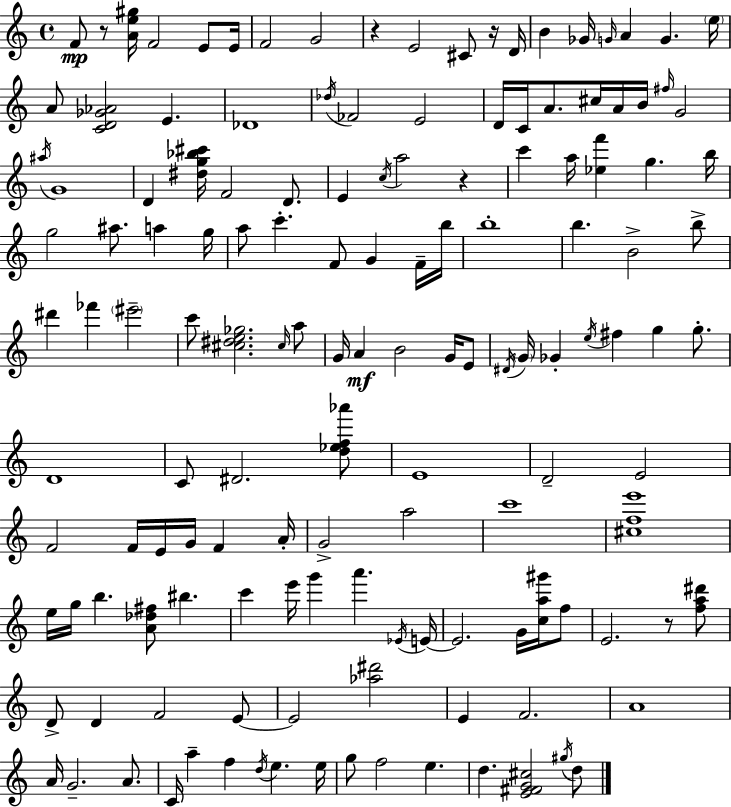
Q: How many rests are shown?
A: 5